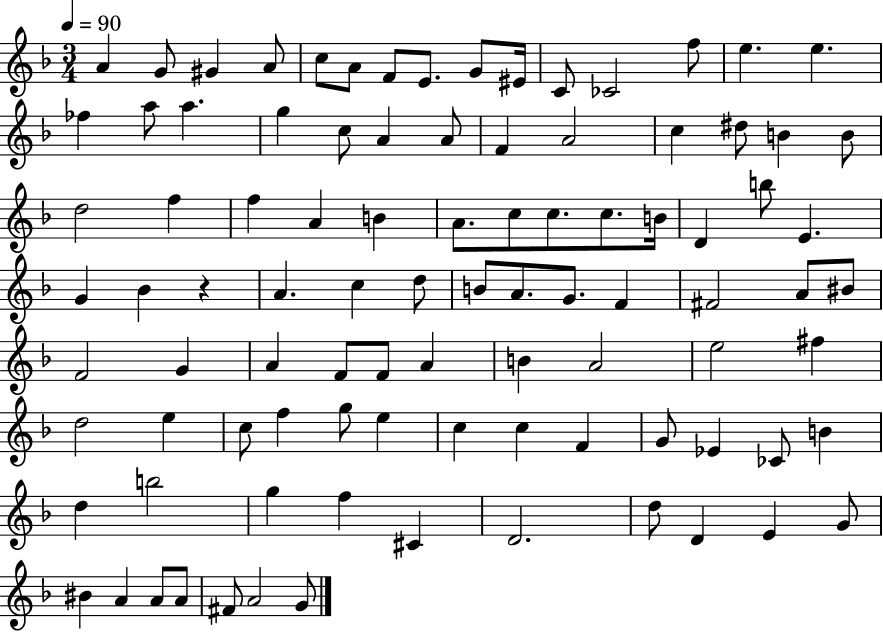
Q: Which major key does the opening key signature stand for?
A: F major